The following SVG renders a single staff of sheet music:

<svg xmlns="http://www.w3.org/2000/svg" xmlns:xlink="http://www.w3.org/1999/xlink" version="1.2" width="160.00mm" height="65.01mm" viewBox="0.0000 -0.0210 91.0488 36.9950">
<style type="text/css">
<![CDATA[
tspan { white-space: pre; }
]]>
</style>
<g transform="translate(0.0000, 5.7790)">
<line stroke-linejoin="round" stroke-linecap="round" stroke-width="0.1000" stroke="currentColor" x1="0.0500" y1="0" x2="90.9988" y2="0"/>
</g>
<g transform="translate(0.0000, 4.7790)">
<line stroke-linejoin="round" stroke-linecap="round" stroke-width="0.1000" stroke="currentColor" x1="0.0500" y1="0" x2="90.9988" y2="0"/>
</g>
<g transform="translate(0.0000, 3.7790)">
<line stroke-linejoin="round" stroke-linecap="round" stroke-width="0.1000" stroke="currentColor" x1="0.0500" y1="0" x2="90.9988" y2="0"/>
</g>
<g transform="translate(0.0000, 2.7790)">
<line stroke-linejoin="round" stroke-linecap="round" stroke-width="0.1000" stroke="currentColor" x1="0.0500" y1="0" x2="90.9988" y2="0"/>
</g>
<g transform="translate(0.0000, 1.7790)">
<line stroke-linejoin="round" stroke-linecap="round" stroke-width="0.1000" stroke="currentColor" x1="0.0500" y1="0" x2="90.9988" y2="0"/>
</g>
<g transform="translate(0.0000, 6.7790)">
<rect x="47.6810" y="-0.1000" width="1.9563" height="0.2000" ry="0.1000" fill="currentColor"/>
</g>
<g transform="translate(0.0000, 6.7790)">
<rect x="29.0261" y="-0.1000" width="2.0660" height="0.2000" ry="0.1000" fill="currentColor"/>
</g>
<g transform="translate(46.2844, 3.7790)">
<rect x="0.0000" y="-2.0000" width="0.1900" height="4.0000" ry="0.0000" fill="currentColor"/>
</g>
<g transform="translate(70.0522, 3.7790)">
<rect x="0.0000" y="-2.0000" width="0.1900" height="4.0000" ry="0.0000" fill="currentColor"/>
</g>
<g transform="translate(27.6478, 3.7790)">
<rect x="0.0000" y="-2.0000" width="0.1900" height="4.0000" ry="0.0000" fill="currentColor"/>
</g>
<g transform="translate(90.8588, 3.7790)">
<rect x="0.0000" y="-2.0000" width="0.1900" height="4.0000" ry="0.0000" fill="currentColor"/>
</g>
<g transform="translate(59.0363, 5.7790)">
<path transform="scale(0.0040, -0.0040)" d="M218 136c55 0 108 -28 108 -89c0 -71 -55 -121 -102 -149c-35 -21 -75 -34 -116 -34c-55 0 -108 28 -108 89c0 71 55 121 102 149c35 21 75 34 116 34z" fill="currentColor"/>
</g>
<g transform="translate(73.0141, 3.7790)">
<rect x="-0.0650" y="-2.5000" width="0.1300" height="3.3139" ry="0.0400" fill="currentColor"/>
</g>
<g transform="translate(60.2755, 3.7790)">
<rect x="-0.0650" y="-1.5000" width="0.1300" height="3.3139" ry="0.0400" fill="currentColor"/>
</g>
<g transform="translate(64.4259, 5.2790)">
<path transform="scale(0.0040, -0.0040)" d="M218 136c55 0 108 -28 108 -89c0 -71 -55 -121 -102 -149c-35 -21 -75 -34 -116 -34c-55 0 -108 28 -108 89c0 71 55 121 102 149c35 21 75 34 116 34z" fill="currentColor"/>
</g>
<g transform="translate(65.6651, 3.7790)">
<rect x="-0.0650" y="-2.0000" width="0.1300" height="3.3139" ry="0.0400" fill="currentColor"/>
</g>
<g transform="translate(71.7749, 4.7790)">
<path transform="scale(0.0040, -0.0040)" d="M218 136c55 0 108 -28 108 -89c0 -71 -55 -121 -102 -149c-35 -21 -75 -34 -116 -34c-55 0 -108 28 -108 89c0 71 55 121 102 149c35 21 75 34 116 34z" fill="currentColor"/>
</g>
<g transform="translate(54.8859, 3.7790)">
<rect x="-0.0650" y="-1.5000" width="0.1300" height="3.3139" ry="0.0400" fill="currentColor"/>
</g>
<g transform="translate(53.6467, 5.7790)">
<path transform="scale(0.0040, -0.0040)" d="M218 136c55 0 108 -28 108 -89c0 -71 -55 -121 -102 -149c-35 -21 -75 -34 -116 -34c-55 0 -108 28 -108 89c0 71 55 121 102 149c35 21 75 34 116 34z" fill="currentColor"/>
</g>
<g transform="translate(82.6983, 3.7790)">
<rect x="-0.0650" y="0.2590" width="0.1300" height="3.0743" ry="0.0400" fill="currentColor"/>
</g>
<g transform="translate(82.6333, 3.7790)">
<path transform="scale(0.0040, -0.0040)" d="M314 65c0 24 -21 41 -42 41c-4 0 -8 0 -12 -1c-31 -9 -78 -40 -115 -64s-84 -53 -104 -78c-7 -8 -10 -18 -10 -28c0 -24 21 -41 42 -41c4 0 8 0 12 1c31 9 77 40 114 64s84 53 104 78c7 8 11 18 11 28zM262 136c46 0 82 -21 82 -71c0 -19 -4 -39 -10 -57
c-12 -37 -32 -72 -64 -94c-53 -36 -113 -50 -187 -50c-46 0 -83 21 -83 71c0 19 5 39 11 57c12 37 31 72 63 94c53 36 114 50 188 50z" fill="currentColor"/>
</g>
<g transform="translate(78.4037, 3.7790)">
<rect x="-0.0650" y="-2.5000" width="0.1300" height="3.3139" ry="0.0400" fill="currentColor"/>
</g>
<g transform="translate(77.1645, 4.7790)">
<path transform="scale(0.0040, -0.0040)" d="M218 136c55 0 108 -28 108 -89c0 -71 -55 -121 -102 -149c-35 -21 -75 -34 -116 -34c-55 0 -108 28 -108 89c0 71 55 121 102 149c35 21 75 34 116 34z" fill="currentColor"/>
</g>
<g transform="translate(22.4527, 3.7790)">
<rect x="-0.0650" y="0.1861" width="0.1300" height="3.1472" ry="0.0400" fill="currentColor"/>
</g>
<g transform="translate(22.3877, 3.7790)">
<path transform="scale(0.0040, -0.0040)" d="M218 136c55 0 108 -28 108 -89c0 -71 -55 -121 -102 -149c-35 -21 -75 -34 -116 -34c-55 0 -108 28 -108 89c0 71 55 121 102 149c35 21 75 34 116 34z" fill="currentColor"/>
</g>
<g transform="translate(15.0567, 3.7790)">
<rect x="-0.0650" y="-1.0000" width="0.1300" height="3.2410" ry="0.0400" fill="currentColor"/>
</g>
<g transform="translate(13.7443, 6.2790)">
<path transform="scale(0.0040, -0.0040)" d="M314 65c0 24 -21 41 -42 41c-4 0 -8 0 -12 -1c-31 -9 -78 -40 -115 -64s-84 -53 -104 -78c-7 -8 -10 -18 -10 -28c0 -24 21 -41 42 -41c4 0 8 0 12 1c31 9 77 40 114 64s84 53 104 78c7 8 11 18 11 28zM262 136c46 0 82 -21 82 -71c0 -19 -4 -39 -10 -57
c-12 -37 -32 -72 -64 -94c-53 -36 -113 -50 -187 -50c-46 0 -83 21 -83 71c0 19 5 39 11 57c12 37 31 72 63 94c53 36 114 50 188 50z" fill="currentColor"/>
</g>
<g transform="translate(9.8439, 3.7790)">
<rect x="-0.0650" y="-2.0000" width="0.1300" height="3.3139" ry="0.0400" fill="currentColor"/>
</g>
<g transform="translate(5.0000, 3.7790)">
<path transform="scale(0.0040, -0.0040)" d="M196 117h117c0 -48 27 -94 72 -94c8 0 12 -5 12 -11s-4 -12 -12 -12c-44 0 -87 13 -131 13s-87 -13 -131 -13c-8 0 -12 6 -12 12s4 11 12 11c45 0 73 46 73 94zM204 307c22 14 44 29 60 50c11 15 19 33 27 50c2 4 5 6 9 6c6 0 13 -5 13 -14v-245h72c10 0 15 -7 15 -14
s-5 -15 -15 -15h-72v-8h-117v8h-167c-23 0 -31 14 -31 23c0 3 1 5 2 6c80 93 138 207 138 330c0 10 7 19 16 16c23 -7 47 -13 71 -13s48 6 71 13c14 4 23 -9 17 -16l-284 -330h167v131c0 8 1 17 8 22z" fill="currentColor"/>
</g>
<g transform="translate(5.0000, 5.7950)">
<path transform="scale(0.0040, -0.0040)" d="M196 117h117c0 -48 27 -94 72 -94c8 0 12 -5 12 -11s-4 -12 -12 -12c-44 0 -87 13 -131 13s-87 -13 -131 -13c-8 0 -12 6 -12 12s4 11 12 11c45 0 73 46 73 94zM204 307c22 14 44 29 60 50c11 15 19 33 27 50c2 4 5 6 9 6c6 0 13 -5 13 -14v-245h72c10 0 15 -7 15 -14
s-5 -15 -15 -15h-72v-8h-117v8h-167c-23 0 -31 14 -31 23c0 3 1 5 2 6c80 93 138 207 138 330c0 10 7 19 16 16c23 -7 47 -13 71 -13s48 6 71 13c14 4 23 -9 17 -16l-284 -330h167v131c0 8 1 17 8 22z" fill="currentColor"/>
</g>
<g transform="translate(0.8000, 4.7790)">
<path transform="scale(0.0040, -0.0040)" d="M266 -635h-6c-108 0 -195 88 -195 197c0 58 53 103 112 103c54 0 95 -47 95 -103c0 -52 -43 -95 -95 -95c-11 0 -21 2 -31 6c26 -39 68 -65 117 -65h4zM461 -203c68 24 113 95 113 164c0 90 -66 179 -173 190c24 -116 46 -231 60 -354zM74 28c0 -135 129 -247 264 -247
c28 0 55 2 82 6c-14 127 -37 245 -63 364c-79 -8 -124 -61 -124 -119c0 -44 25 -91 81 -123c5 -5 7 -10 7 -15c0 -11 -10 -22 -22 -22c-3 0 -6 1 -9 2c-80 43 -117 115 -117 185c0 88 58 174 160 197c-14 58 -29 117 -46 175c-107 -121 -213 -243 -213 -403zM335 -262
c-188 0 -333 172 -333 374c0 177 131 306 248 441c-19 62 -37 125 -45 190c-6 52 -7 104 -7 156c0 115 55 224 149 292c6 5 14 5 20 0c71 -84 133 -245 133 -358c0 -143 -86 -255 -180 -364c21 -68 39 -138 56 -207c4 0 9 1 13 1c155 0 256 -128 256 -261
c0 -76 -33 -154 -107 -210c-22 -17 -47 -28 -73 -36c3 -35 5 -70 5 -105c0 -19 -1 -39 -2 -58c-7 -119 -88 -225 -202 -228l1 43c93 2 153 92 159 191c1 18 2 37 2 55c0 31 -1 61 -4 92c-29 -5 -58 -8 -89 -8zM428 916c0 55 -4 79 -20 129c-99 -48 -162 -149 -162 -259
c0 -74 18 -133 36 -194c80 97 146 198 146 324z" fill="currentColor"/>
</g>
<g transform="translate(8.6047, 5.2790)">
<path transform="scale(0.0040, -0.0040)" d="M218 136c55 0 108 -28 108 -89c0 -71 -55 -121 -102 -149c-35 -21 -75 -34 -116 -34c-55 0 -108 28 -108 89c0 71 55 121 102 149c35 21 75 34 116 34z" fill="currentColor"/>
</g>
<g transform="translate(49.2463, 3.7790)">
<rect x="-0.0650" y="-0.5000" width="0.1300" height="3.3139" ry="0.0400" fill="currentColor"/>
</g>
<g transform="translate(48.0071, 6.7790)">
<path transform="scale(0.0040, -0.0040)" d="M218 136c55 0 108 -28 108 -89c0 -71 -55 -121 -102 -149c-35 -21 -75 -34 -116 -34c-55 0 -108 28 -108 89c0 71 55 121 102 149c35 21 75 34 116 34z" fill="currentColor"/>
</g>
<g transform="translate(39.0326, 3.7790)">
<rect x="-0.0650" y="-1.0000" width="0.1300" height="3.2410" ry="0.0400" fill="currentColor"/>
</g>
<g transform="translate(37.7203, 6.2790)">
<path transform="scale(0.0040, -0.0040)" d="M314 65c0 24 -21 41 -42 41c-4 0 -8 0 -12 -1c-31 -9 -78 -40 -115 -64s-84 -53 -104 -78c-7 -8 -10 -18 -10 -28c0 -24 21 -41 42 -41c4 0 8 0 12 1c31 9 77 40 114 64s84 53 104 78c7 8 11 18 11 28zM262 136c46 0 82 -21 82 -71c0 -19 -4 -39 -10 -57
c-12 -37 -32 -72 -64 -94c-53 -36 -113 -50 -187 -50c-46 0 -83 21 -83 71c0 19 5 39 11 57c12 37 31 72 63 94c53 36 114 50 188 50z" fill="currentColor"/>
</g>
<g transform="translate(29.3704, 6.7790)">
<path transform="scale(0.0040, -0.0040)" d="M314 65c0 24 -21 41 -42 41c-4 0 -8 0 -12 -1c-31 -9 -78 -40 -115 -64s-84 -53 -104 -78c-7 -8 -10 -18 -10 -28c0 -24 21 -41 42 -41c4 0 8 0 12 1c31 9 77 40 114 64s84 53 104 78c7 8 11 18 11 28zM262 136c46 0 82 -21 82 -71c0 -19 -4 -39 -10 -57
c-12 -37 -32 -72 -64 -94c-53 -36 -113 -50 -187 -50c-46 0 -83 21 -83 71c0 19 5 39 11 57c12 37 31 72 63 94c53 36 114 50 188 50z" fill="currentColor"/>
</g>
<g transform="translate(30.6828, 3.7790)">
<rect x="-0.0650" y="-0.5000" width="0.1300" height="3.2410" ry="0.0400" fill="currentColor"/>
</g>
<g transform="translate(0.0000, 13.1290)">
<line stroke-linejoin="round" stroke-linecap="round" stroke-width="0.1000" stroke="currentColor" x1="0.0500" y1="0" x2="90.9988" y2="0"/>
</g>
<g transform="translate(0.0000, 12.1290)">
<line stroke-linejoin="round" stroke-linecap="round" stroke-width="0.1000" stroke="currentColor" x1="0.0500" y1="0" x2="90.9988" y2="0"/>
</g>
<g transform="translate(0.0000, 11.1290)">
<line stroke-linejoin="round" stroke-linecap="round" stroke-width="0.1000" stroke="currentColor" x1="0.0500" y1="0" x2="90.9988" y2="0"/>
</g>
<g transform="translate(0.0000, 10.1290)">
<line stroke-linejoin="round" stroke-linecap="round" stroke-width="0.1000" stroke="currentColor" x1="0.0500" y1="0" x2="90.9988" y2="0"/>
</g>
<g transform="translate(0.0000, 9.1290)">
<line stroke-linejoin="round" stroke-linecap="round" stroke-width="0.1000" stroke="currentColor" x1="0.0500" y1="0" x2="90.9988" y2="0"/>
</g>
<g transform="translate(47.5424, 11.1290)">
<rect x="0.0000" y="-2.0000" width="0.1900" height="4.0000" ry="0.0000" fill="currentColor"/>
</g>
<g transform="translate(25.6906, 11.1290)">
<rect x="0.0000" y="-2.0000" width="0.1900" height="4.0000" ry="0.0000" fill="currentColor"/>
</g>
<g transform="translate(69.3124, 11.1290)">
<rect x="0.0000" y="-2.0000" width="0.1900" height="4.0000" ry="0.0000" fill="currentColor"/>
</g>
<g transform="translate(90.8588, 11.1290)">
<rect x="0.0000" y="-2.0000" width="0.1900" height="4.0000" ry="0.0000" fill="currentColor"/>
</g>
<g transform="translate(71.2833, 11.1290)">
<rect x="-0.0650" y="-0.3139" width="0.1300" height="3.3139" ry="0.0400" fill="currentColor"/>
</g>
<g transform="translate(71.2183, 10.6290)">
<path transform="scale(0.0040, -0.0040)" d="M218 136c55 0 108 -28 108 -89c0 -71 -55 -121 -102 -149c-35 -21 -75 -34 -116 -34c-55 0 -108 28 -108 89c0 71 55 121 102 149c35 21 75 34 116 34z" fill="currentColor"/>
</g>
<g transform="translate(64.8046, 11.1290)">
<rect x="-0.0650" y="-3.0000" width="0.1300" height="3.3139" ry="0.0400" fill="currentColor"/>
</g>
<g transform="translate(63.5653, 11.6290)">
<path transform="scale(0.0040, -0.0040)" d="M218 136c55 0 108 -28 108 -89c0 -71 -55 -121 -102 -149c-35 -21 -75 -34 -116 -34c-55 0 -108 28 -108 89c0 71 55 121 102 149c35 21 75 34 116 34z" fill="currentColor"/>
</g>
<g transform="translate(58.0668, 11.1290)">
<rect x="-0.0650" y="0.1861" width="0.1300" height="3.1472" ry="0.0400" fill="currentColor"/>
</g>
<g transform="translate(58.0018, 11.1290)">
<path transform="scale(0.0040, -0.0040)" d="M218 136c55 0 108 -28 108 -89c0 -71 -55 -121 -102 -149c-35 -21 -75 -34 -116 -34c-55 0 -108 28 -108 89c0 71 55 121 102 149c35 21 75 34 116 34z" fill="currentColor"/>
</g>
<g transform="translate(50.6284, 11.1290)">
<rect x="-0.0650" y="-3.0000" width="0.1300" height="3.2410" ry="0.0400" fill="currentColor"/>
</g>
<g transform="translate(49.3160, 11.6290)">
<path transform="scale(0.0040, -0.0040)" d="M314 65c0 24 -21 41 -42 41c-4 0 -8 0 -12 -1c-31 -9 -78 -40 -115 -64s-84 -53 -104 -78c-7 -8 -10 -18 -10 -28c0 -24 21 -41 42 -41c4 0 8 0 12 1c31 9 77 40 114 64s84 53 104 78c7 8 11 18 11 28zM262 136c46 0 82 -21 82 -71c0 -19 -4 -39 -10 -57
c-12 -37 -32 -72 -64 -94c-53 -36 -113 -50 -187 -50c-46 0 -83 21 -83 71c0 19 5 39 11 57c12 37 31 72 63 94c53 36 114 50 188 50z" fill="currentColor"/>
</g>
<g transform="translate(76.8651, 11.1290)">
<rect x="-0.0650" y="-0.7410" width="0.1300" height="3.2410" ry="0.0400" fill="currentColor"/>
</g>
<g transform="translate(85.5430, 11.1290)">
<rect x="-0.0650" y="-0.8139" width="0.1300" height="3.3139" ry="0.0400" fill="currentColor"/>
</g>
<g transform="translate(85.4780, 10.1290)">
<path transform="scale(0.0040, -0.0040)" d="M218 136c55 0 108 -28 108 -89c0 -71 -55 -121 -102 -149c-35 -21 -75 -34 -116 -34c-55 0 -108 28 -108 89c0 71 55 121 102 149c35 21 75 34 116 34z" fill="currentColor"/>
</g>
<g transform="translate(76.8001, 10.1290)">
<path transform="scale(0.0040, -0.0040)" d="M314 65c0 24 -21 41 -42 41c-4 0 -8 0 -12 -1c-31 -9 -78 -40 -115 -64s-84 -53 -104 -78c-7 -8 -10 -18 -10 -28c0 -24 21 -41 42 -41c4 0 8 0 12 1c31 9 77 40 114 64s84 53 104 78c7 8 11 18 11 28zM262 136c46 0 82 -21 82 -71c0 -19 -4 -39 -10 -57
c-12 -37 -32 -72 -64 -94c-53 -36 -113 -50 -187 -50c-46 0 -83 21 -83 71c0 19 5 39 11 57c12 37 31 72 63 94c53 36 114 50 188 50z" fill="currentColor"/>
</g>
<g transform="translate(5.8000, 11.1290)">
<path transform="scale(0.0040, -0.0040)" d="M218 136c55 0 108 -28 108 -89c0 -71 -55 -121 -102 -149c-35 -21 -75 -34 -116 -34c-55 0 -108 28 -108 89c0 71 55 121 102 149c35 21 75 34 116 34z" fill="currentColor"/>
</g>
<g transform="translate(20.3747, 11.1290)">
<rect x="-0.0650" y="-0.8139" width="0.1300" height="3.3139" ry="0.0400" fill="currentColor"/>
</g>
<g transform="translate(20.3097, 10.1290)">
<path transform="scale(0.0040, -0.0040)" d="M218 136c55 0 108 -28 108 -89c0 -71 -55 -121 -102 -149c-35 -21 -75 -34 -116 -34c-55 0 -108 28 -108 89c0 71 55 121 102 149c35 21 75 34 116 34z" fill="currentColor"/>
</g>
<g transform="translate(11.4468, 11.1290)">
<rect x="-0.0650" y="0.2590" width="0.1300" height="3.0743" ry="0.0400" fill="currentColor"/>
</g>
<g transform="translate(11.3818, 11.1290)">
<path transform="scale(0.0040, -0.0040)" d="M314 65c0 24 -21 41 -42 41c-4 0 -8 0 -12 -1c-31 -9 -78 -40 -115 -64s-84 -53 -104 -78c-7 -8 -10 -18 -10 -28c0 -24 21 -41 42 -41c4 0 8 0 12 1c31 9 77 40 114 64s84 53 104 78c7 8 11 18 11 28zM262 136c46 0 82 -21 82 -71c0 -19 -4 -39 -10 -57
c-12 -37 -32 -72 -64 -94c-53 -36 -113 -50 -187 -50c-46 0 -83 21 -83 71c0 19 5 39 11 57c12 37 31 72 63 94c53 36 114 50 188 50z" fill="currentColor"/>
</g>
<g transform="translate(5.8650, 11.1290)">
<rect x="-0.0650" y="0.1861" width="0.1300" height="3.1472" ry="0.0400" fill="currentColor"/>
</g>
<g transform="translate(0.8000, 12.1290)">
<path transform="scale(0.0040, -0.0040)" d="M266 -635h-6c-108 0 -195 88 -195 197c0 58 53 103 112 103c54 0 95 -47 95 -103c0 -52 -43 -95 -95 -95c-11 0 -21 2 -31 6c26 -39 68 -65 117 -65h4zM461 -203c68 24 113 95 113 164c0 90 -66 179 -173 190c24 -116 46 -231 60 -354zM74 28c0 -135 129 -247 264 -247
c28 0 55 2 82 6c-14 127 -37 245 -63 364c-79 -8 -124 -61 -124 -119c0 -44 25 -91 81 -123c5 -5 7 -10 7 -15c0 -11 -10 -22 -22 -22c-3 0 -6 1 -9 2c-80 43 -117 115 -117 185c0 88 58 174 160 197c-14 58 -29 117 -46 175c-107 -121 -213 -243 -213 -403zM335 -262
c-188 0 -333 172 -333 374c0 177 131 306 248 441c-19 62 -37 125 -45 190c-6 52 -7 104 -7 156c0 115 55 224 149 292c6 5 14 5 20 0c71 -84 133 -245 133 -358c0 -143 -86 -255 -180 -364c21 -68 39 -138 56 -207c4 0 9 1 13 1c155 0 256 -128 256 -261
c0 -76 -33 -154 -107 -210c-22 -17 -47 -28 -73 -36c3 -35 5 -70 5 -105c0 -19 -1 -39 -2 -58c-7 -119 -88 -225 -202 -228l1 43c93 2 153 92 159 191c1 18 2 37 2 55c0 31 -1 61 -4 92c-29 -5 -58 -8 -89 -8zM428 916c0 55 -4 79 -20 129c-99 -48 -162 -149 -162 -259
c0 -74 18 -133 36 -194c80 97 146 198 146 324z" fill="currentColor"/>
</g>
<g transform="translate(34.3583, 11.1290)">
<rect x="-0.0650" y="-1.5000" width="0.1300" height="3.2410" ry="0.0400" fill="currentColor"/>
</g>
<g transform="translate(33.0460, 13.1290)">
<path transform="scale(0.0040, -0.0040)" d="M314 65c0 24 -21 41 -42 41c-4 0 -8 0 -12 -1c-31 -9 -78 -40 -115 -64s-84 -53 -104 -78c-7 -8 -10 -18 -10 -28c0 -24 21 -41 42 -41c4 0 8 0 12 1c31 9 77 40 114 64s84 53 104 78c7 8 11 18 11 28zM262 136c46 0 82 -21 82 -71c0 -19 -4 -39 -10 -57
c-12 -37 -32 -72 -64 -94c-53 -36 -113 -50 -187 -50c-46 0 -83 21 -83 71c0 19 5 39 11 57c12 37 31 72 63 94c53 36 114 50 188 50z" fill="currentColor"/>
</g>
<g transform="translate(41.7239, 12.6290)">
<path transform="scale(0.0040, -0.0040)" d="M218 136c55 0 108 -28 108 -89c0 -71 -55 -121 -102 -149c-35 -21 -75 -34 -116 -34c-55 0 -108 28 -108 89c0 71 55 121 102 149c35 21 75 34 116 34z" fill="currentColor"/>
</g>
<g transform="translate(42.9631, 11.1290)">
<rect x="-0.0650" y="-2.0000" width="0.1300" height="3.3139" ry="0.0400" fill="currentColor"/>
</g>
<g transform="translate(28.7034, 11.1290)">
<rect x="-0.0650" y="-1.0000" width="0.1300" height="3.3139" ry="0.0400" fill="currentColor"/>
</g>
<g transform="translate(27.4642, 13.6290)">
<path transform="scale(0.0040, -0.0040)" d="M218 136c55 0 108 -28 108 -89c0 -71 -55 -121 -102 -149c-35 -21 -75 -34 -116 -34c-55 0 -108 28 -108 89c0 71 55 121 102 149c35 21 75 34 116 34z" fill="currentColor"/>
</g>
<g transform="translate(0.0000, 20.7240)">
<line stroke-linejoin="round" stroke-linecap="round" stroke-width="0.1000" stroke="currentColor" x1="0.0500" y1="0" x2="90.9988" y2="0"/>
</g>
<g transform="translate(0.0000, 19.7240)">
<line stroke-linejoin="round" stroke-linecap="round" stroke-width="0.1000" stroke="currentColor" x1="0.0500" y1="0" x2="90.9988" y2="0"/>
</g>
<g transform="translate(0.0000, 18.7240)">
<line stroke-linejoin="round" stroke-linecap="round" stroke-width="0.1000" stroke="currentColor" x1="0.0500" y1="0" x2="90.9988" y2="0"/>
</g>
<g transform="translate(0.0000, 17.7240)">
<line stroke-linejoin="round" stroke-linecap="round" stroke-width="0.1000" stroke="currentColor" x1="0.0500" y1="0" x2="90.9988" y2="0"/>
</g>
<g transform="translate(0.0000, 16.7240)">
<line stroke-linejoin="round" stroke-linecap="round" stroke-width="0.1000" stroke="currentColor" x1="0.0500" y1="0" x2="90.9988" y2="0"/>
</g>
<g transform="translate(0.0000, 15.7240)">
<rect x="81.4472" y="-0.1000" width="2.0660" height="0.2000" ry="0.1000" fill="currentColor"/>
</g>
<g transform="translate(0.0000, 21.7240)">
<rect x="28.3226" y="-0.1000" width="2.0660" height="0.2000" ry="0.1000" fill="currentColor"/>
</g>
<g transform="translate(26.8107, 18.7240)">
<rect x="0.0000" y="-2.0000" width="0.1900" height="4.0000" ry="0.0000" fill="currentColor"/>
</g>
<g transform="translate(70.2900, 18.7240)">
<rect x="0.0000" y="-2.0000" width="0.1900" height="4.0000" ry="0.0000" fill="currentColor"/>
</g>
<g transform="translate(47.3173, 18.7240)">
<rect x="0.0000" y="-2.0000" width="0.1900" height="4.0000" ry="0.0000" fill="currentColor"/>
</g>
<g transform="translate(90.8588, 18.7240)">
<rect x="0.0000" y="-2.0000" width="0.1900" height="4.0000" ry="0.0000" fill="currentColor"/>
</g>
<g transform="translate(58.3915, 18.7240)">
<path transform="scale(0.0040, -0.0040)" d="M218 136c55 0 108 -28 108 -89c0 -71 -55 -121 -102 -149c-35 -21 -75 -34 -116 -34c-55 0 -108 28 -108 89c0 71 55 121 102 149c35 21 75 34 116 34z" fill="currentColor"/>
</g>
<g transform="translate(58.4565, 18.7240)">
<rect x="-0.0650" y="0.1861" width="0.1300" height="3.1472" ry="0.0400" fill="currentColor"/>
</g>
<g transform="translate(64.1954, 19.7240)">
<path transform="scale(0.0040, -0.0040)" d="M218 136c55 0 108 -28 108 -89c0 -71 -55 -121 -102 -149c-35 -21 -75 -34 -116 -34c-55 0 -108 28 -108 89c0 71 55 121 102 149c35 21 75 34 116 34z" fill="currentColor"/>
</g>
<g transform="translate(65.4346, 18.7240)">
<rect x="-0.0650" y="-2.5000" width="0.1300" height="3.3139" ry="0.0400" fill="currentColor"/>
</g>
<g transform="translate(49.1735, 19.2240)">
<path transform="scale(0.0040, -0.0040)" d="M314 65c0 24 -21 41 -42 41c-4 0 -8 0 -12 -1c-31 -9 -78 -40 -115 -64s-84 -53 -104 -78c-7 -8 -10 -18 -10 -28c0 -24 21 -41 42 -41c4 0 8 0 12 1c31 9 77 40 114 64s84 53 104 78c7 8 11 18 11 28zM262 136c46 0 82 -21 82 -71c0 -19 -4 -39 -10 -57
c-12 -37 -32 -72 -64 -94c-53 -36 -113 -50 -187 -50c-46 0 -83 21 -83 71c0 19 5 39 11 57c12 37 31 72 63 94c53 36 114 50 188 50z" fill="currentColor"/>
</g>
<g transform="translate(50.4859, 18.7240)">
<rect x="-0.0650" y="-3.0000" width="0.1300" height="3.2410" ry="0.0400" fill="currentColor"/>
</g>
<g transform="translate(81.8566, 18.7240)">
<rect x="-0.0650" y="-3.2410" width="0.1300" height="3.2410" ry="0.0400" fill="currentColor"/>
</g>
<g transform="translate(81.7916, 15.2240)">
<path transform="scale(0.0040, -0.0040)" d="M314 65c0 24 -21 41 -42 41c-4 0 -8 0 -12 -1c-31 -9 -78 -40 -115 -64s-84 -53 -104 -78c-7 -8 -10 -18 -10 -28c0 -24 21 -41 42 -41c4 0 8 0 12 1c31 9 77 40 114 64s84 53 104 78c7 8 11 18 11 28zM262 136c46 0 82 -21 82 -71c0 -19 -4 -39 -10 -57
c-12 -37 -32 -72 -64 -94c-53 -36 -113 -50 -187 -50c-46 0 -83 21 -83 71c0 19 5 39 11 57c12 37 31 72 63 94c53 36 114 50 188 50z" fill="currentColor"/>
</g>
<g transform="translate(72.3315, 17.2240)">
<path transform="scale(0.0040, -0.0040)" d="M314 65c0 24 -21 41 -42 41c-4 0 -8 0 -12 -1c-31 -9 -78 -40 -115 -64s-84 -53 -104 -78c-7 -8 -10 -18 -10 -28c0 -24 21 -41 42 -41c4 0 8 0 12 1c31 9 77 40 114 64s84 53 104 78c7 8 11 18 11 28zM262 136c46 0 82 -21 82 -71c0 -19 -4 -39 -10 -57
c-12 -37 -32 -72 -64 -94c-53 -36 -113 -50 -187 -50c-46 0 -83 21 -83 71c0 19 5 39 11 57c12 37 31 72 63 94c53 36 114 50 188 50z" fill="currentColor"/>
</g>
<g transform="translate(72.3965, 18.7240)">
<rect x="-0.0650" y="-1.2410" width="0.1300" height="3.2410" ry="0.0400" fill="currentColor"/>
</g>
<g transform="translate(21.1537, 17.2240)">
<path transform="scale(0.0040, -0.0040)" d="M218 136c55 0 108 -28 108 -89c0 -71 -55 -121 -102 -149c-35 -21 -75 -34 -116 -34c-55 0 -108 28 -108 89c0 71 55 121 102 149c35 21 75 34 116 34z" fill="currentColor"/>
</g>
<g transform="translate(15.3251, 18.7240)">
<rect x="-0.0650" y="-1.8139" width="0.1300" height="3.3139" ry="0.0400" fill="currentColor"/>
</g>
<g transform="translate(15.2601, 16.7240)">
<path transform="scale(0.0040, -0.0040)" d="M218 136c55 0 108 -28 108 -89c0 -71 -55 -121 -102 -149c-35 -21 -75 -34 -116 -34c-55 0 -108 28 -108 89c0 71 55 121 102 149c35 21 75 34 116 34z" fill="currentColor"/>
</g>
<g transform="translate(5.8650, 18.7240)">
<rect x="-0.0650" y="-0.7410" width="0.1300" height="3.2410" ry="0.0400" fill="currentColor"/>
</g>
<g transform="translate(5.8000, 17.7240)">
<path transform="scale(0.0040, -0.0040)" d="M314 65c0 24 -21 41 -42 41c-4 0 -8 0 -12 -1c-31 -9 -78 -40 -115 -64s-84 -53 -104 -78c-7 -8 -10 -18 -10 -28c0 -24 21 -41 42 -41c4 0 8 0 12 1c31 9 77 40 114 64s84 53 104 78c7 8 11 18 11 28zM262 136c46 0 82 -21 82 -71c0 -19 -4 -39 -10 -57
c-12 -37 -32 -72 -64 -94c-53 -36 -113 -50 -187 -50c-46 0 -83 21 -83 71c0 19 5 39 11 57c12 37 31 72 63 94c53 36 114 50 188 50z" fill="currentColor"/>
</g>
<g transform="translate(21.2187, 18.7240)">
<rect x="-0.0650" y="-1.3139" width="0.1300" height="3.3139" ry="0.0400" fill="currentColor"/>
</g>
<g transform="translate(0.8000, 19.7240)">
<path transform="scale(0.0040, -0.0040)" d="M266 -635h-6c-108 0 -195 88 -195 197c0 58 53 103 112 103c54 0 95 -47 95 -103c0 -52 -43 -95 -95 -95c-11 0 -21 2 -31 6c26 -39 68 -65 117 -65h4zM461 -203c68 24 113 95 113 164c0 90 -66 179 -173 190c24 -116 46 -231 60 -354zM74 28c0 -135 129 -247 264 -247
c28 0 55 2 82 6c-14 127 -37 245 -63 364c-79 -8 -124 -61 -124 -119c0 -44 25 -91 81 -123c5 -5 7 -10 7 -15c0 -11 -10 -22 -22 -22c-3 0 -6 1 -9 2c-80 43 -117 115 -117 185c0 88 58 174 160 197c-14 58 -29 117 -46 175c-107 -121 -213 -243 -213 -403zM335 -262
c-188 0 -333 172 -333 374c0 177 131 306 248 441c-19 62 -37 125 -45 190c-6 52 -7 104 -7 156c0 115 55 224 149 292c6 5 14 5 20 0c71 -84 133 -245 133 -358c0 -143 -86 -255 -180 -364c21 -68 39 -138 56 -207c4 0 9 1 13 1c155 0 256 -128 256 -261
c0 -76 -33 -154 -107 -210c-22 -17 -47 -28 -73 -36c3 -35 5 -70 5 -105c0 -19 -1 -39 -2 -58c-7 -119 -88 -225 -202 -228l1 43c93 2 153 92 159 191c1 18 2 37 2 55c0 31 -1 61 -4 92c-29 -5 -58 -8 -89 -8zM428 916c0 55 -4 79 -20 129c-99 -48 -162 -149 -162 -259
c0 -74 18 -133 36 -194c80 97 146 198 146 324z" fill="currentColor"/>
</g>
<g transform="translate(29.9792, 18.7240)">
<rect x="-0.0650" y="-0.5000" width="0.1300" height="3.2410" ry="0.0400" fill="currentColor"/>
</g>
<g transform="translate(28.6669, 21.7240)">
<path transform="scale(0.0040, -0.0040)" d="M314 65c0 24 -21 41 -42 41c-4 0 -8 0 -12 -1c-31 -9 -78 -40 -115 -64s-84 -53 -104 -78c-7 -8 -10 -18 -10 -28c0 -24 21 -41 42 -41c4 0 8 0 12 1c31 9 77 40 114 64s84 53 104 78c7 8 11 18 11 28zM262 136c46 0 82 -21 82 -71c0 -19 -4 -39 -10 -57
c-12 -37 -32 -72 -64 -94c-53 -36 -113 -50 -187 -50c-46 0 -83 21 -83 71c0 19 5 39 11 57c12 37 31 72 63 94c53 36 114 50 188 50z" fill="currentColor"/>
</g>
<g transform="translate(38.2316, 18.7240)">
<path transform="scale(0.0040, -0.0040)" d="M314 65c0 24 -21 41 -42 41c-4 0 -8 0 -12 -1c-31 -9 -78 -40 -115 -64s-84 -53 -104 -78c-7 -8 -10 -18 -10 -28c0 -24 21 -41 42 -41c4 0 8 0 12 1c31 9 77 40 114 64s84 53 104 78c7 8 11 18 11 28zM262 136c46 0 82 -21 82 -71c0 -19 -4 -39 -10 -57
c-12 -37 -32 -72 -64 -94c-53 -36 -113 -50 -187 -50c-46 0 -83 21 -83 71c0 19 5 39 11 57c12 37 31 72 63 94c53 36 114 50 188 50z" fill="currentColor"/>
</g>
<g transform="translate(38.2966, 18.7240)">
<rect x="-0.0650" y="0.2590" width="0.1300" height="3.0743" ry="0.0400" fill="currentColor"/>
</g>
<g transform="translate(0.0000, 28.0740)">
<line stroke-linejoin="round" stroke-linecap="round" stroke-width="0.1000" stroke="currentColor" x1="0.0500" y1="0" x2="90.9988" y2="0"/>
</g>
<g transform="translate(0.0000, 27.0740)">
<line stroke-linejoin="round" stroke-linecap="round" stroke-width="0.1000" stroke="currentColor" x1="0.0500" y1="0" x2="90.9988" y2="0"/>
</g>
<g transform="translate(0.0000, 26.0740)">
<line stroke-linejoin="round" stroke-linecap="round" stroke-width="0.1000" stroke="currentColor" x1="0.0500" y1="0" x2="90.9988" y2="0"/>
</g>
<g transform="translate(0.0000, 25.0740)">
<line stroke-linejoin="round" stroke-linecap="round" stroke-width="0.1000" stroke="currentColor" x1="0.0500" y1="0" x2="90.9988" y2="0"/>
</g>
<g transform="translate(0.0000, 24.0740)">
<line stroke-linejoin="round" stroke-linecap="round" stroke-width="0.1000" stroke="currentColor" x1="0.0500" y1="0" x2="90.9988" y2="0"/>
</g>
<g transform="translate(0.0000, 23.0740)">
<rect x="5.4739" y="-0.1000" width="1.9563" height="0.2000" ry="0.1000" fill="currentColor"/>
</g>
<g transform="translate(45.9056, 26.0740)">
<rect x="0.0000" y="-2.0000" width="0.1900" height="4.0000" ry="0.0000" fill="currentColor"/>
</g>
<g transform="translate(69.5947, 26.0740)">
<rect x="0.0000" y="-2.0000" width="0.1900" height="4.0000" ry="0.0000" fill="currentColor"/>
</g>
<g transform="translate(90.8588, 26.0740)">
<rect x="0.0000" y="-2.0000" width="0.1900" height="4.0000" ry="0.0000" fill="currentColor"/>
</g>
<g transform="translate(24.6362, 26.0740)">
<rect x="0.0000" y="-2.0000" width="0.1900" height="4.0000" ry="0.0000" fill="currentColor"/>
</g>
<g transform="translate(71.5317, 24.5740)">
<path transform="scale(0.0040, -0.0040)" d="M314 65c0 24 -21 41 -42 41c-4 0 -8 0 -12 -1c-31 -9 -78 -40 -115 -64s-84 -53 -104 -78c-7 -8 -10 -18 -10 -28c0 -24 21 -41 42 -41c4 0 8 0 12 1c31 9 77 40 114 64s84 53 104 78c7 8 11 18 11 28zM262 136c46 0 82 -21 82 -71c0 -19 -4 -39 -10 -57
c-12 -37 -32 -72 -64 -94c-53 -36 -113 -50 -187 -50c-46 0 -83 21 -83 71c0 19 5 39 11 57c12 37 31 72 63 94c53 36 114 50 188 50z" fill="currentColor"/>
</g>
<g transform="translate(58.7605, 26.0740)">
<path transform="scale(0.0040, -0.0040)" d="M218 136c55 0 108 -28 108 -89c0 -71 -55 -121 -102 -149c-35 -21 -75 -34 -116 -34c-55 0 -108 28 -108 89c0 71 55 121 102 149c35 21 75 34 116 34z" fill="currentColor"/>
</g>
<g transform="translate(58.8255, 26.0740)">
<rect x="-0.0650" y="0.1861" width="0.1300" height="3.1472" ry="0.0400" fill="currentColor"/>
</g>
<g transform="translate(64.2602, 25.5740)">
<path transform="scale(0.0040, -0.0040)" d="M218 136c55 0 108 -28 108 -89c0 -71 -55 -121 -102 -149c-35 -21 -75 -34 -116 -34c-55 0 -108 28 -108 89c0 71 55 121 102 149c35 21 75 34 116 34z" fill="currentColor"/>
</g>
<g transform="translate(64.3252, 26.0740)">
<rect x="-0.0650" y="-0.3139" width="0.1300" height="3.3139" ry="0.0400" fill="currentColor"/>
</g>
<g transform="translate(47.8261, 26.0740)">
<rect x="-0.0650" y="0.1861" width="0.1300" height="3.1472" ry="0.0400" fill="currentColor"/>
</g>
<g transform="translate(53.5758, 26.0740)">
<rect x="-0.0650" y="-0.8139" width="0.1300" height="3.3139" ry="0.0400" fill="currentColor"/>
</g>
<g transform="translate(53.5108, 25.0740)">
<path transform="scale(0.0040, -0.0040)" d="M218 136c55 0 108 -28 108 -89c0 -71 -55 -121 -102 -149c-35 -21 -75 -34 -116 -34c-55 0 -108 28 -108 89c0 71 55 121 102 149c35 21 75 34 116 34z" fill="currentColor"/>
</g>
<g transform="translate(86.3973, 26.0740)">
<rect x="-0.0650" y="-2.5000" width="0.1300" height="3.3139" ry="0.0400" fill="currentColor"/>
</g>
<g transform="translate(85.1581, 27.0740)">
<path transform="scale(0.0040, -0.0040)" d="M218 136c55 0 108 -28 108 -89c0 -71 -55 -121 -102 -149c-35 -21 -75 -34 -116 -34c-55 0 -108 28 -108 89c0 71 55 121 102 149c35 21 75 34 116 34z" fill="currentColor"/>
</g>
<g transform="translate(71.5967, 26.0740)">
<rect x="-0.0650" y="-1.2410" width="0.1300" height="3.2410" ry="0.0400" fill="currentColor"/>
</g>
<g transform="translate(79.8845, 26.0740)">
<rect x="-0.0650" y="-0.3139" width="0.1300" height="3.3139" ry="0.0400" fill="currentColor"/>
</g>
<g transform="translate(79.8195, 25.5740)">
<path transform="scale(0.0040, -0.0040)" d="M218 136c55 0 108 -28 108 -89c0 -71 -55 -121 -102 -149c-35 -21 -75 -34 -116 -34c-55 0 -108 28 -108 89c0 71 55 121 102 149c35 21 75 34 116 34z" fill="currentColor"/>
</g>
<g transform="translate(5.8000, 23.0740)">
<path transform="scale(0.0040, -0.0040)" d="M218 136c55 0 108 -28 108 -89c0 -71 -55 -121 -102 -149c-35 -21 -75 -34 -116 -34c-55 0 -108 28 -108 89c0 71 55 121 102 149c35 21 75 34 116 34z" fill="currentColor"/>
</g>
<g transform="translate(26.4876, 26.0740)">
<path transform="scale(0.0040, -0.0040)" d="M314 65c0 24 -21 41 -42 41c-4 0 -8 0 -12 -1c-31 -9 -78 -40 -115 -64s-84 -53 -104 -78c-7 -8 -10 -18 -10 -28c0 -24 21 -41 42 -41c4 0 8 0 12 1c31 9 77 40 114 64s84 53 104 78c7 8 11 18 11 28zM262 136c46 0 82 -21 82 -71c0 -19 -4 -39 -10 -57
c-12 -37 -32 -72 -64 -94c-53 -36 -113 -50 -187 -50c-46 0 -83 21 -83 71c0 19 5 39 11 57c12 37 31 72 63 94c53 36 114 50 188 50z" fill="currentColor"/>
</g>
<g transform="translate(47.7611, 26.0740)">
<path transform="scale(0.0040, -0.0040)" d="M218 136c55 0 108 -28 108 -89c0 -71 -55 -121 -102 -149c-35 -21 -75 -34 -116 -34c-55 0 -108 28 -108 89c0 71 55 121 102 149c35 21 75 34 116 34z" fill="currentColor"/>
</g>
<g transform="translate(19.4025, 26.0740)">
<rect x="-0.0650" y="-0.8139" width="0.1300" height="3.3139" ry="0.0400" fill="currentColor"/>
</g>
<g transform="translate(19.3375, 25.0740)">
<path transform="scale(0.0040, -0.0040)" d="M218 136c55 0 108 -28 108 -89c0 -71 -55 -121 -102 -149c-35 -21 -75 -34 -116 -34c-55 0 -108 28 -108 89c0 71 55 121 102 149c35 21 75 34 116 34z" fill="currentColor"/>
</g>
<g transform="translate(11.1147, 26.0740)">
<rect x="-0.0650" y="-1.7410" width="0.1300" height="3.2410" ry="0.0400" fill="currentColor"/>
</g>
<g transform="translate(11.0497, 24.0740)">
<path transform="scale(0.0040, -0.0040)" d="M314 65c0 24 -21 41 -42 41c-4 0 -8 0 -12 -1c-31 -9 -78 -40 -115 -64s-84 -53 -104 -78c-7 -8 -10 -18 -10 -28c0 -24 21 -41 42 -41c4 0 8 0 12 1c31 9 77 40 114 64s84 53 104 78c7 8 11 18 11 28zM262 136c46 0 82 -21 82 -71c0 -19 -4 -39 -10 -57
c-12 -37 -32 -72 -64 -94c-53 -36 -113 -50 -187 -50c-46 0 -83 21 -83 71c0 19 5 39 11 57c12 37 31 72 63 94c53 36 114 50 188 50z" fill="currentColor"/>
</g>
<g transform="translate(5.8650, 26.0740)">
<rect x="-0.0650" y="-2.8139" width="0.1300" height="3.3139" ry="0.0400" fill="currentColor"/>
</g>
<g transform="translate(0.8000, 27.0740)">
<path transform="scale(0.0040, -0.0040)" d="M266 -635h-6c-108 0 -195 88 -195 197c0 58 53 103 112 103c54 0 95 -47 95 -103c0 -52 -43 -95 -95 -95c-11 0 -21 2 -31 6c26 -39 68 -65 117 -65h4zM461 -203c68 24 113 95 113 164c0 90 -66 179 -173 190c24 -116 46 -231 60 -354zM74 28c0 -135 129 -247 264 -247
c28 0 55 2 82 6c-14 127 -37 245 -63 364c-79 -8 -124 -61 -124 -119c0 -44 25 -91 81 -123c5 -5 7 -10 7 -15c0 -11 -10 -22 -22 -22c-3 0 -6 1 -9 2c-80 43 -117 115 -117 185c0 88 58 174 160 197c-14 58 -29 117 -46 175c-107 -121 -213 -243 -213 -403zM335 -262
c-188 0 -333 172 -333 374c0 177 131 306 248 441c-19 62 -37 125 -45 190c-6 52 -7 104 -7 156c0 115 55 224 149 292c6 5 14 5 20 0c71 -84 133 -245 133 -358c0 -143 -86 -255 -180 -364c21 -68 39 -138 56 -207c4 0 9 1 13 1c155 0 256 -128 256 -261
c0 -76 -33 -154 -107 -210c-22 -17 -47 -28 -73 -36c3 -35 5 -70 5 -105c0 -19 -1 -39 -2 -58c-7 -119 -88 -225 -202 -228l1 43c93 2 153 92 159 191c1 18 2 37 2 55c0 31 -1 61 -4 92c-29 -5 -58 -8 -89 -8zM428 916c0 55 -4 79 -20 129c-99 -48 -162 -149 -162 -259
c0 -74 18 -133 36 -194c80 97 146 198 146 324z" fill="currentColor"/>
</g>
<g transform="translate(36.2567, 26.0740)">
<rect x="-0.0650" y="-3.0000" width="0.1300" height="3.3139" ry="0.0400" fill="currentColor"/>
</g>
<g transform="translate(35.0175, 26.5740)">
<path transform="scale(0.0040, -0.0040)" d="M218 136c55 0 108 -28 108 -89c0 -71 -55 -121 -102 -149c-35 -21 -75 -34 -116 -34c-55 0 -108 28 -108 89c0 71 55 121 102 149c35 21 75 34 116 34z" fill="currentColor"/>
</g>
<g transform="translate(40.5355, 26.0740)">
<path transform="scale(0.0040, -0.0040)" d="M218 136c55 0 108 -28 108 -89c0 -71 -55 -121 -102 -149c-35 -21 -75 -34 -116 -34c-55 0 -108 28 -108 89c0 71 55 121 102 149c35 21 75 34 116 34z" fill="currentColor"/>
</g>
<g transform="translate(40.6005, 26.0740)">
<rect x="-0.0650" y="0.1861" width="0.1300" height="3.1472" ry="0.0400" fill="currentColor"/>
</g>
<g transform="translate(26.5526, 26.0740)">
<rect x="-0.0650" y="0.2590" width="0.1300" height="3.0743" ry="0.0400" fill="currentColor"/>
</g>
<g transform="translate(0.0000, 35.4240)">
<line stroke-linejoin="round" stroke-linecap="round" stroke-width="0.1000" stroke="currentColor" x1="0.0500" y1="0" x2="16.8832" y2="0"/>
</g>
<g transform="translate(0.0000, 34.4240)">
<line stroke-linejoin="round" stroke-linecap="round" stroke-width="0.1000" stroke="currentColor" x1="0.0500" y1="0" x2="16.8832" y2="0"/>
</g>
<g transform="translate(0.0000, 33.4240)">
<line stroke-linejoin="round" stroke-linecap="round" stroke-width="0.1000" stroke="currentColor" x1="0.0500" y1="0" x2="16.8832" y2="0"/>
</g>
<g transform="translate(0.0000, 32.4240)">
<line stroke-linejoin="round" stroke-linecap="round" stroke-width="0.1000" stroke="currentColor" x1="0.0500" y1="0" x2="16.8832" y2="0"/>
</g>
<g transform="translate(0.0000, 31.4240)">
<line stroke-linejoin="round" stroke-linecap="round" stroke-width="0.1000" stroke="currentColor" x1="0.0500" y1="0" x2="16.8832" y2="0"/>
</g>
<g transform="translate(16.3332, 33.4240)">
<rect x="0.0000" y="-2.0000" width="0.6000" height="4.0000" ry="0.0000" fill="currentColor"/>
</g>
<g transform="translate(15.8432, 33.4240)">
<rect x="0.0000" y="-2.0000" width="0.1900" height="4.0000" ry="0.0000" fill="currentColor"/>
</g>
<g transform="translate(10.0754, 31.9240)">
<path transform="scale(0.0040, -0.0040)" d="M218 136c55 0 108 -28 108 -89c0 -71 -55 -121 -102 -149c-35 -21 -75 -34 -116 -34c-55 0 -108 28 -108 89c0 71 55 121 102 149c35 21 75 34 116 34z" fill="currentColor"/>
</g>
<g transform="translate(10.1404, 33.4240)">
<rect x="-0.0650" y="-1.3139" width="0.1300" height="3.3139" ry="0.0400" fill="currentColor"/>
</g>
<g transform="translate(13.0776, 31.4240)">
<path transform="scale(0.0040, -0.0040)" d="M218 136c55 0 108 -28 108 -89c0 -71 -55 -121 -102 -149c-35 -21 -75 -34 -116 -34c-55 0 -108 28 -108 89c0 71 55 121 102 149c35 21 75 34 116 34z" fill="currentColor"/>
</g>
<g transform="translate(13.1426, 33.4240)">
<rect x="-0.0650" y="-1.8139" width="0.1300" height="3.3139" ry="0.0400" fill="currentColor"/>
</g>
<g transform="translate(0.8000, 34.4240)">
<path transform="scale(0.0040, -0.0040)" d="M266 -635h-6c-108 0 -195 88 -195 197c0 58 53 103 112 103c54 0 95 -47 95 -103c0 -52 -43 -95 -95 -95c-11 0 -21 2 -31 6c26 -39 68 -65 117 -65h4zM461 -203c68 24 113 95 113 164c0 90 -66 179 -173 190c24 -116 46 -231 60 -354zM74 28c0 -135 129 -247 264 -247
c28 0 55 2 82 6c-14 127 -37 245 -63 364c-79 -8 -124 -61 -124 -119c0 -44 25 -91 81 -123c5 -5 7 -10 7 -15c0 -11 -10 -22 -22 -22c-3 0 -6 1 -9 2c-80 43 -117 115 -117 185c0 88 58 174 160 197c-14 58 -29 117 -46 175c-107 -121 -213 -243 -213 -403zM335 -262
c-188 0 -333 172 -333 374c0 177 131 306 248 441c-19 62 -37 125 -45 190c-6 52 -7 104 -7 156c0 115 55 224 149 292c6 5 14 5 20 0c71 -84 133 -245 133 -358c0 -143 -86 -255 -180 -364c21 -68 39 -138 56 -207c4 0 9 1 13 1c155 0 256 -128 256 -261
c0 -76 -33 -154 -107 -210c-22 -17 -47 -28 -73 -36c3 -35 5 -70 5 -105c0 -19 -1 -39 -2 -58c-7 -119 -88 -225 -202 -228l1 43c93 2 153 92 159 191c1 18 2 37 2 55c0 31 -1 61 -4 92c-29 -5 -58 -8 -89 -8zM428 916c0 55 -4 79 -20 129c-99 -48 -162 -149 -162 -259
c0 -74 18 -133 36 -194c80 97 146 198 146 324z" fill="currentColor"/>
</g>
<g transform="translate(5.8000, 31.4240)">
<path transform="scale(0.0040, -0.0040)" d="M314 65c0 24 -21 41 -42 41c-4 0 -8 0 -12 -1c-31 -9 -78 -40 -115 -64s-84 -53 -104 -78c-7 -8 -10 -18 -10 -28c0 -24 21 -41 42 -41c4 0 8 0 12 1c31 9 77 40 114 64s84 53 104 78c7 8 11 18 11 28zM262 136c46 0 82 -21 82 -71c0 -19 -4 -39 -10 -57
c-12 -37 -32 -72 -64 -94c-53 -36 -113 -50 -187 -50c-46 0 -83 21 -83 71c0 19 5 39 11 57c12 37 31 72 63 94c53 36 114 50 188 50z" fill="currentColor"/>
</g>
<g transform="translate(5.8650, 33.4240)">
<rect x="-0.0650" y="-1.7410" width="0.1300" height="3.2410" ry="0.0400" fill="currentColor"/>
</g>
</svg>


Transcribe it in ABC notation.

X:1
T:
M:4/4
L:1/8
K:C
F2 D4 B2 | C4 D4 | C2 E2 E2 F2 | G2 G2 B4 |
B2 B4 d2 | D2 E4 F2 | A4 B2 A2 | c2 d4 d2 |
d4 f2 e2 | C4 B4 | A4 B2 G2 | e4 b4 |
a2 f4 d2 | B4 A2 B2 | B2 d2 B2 c2 | e4 c2 G2 |
f4 e2 f2 |]